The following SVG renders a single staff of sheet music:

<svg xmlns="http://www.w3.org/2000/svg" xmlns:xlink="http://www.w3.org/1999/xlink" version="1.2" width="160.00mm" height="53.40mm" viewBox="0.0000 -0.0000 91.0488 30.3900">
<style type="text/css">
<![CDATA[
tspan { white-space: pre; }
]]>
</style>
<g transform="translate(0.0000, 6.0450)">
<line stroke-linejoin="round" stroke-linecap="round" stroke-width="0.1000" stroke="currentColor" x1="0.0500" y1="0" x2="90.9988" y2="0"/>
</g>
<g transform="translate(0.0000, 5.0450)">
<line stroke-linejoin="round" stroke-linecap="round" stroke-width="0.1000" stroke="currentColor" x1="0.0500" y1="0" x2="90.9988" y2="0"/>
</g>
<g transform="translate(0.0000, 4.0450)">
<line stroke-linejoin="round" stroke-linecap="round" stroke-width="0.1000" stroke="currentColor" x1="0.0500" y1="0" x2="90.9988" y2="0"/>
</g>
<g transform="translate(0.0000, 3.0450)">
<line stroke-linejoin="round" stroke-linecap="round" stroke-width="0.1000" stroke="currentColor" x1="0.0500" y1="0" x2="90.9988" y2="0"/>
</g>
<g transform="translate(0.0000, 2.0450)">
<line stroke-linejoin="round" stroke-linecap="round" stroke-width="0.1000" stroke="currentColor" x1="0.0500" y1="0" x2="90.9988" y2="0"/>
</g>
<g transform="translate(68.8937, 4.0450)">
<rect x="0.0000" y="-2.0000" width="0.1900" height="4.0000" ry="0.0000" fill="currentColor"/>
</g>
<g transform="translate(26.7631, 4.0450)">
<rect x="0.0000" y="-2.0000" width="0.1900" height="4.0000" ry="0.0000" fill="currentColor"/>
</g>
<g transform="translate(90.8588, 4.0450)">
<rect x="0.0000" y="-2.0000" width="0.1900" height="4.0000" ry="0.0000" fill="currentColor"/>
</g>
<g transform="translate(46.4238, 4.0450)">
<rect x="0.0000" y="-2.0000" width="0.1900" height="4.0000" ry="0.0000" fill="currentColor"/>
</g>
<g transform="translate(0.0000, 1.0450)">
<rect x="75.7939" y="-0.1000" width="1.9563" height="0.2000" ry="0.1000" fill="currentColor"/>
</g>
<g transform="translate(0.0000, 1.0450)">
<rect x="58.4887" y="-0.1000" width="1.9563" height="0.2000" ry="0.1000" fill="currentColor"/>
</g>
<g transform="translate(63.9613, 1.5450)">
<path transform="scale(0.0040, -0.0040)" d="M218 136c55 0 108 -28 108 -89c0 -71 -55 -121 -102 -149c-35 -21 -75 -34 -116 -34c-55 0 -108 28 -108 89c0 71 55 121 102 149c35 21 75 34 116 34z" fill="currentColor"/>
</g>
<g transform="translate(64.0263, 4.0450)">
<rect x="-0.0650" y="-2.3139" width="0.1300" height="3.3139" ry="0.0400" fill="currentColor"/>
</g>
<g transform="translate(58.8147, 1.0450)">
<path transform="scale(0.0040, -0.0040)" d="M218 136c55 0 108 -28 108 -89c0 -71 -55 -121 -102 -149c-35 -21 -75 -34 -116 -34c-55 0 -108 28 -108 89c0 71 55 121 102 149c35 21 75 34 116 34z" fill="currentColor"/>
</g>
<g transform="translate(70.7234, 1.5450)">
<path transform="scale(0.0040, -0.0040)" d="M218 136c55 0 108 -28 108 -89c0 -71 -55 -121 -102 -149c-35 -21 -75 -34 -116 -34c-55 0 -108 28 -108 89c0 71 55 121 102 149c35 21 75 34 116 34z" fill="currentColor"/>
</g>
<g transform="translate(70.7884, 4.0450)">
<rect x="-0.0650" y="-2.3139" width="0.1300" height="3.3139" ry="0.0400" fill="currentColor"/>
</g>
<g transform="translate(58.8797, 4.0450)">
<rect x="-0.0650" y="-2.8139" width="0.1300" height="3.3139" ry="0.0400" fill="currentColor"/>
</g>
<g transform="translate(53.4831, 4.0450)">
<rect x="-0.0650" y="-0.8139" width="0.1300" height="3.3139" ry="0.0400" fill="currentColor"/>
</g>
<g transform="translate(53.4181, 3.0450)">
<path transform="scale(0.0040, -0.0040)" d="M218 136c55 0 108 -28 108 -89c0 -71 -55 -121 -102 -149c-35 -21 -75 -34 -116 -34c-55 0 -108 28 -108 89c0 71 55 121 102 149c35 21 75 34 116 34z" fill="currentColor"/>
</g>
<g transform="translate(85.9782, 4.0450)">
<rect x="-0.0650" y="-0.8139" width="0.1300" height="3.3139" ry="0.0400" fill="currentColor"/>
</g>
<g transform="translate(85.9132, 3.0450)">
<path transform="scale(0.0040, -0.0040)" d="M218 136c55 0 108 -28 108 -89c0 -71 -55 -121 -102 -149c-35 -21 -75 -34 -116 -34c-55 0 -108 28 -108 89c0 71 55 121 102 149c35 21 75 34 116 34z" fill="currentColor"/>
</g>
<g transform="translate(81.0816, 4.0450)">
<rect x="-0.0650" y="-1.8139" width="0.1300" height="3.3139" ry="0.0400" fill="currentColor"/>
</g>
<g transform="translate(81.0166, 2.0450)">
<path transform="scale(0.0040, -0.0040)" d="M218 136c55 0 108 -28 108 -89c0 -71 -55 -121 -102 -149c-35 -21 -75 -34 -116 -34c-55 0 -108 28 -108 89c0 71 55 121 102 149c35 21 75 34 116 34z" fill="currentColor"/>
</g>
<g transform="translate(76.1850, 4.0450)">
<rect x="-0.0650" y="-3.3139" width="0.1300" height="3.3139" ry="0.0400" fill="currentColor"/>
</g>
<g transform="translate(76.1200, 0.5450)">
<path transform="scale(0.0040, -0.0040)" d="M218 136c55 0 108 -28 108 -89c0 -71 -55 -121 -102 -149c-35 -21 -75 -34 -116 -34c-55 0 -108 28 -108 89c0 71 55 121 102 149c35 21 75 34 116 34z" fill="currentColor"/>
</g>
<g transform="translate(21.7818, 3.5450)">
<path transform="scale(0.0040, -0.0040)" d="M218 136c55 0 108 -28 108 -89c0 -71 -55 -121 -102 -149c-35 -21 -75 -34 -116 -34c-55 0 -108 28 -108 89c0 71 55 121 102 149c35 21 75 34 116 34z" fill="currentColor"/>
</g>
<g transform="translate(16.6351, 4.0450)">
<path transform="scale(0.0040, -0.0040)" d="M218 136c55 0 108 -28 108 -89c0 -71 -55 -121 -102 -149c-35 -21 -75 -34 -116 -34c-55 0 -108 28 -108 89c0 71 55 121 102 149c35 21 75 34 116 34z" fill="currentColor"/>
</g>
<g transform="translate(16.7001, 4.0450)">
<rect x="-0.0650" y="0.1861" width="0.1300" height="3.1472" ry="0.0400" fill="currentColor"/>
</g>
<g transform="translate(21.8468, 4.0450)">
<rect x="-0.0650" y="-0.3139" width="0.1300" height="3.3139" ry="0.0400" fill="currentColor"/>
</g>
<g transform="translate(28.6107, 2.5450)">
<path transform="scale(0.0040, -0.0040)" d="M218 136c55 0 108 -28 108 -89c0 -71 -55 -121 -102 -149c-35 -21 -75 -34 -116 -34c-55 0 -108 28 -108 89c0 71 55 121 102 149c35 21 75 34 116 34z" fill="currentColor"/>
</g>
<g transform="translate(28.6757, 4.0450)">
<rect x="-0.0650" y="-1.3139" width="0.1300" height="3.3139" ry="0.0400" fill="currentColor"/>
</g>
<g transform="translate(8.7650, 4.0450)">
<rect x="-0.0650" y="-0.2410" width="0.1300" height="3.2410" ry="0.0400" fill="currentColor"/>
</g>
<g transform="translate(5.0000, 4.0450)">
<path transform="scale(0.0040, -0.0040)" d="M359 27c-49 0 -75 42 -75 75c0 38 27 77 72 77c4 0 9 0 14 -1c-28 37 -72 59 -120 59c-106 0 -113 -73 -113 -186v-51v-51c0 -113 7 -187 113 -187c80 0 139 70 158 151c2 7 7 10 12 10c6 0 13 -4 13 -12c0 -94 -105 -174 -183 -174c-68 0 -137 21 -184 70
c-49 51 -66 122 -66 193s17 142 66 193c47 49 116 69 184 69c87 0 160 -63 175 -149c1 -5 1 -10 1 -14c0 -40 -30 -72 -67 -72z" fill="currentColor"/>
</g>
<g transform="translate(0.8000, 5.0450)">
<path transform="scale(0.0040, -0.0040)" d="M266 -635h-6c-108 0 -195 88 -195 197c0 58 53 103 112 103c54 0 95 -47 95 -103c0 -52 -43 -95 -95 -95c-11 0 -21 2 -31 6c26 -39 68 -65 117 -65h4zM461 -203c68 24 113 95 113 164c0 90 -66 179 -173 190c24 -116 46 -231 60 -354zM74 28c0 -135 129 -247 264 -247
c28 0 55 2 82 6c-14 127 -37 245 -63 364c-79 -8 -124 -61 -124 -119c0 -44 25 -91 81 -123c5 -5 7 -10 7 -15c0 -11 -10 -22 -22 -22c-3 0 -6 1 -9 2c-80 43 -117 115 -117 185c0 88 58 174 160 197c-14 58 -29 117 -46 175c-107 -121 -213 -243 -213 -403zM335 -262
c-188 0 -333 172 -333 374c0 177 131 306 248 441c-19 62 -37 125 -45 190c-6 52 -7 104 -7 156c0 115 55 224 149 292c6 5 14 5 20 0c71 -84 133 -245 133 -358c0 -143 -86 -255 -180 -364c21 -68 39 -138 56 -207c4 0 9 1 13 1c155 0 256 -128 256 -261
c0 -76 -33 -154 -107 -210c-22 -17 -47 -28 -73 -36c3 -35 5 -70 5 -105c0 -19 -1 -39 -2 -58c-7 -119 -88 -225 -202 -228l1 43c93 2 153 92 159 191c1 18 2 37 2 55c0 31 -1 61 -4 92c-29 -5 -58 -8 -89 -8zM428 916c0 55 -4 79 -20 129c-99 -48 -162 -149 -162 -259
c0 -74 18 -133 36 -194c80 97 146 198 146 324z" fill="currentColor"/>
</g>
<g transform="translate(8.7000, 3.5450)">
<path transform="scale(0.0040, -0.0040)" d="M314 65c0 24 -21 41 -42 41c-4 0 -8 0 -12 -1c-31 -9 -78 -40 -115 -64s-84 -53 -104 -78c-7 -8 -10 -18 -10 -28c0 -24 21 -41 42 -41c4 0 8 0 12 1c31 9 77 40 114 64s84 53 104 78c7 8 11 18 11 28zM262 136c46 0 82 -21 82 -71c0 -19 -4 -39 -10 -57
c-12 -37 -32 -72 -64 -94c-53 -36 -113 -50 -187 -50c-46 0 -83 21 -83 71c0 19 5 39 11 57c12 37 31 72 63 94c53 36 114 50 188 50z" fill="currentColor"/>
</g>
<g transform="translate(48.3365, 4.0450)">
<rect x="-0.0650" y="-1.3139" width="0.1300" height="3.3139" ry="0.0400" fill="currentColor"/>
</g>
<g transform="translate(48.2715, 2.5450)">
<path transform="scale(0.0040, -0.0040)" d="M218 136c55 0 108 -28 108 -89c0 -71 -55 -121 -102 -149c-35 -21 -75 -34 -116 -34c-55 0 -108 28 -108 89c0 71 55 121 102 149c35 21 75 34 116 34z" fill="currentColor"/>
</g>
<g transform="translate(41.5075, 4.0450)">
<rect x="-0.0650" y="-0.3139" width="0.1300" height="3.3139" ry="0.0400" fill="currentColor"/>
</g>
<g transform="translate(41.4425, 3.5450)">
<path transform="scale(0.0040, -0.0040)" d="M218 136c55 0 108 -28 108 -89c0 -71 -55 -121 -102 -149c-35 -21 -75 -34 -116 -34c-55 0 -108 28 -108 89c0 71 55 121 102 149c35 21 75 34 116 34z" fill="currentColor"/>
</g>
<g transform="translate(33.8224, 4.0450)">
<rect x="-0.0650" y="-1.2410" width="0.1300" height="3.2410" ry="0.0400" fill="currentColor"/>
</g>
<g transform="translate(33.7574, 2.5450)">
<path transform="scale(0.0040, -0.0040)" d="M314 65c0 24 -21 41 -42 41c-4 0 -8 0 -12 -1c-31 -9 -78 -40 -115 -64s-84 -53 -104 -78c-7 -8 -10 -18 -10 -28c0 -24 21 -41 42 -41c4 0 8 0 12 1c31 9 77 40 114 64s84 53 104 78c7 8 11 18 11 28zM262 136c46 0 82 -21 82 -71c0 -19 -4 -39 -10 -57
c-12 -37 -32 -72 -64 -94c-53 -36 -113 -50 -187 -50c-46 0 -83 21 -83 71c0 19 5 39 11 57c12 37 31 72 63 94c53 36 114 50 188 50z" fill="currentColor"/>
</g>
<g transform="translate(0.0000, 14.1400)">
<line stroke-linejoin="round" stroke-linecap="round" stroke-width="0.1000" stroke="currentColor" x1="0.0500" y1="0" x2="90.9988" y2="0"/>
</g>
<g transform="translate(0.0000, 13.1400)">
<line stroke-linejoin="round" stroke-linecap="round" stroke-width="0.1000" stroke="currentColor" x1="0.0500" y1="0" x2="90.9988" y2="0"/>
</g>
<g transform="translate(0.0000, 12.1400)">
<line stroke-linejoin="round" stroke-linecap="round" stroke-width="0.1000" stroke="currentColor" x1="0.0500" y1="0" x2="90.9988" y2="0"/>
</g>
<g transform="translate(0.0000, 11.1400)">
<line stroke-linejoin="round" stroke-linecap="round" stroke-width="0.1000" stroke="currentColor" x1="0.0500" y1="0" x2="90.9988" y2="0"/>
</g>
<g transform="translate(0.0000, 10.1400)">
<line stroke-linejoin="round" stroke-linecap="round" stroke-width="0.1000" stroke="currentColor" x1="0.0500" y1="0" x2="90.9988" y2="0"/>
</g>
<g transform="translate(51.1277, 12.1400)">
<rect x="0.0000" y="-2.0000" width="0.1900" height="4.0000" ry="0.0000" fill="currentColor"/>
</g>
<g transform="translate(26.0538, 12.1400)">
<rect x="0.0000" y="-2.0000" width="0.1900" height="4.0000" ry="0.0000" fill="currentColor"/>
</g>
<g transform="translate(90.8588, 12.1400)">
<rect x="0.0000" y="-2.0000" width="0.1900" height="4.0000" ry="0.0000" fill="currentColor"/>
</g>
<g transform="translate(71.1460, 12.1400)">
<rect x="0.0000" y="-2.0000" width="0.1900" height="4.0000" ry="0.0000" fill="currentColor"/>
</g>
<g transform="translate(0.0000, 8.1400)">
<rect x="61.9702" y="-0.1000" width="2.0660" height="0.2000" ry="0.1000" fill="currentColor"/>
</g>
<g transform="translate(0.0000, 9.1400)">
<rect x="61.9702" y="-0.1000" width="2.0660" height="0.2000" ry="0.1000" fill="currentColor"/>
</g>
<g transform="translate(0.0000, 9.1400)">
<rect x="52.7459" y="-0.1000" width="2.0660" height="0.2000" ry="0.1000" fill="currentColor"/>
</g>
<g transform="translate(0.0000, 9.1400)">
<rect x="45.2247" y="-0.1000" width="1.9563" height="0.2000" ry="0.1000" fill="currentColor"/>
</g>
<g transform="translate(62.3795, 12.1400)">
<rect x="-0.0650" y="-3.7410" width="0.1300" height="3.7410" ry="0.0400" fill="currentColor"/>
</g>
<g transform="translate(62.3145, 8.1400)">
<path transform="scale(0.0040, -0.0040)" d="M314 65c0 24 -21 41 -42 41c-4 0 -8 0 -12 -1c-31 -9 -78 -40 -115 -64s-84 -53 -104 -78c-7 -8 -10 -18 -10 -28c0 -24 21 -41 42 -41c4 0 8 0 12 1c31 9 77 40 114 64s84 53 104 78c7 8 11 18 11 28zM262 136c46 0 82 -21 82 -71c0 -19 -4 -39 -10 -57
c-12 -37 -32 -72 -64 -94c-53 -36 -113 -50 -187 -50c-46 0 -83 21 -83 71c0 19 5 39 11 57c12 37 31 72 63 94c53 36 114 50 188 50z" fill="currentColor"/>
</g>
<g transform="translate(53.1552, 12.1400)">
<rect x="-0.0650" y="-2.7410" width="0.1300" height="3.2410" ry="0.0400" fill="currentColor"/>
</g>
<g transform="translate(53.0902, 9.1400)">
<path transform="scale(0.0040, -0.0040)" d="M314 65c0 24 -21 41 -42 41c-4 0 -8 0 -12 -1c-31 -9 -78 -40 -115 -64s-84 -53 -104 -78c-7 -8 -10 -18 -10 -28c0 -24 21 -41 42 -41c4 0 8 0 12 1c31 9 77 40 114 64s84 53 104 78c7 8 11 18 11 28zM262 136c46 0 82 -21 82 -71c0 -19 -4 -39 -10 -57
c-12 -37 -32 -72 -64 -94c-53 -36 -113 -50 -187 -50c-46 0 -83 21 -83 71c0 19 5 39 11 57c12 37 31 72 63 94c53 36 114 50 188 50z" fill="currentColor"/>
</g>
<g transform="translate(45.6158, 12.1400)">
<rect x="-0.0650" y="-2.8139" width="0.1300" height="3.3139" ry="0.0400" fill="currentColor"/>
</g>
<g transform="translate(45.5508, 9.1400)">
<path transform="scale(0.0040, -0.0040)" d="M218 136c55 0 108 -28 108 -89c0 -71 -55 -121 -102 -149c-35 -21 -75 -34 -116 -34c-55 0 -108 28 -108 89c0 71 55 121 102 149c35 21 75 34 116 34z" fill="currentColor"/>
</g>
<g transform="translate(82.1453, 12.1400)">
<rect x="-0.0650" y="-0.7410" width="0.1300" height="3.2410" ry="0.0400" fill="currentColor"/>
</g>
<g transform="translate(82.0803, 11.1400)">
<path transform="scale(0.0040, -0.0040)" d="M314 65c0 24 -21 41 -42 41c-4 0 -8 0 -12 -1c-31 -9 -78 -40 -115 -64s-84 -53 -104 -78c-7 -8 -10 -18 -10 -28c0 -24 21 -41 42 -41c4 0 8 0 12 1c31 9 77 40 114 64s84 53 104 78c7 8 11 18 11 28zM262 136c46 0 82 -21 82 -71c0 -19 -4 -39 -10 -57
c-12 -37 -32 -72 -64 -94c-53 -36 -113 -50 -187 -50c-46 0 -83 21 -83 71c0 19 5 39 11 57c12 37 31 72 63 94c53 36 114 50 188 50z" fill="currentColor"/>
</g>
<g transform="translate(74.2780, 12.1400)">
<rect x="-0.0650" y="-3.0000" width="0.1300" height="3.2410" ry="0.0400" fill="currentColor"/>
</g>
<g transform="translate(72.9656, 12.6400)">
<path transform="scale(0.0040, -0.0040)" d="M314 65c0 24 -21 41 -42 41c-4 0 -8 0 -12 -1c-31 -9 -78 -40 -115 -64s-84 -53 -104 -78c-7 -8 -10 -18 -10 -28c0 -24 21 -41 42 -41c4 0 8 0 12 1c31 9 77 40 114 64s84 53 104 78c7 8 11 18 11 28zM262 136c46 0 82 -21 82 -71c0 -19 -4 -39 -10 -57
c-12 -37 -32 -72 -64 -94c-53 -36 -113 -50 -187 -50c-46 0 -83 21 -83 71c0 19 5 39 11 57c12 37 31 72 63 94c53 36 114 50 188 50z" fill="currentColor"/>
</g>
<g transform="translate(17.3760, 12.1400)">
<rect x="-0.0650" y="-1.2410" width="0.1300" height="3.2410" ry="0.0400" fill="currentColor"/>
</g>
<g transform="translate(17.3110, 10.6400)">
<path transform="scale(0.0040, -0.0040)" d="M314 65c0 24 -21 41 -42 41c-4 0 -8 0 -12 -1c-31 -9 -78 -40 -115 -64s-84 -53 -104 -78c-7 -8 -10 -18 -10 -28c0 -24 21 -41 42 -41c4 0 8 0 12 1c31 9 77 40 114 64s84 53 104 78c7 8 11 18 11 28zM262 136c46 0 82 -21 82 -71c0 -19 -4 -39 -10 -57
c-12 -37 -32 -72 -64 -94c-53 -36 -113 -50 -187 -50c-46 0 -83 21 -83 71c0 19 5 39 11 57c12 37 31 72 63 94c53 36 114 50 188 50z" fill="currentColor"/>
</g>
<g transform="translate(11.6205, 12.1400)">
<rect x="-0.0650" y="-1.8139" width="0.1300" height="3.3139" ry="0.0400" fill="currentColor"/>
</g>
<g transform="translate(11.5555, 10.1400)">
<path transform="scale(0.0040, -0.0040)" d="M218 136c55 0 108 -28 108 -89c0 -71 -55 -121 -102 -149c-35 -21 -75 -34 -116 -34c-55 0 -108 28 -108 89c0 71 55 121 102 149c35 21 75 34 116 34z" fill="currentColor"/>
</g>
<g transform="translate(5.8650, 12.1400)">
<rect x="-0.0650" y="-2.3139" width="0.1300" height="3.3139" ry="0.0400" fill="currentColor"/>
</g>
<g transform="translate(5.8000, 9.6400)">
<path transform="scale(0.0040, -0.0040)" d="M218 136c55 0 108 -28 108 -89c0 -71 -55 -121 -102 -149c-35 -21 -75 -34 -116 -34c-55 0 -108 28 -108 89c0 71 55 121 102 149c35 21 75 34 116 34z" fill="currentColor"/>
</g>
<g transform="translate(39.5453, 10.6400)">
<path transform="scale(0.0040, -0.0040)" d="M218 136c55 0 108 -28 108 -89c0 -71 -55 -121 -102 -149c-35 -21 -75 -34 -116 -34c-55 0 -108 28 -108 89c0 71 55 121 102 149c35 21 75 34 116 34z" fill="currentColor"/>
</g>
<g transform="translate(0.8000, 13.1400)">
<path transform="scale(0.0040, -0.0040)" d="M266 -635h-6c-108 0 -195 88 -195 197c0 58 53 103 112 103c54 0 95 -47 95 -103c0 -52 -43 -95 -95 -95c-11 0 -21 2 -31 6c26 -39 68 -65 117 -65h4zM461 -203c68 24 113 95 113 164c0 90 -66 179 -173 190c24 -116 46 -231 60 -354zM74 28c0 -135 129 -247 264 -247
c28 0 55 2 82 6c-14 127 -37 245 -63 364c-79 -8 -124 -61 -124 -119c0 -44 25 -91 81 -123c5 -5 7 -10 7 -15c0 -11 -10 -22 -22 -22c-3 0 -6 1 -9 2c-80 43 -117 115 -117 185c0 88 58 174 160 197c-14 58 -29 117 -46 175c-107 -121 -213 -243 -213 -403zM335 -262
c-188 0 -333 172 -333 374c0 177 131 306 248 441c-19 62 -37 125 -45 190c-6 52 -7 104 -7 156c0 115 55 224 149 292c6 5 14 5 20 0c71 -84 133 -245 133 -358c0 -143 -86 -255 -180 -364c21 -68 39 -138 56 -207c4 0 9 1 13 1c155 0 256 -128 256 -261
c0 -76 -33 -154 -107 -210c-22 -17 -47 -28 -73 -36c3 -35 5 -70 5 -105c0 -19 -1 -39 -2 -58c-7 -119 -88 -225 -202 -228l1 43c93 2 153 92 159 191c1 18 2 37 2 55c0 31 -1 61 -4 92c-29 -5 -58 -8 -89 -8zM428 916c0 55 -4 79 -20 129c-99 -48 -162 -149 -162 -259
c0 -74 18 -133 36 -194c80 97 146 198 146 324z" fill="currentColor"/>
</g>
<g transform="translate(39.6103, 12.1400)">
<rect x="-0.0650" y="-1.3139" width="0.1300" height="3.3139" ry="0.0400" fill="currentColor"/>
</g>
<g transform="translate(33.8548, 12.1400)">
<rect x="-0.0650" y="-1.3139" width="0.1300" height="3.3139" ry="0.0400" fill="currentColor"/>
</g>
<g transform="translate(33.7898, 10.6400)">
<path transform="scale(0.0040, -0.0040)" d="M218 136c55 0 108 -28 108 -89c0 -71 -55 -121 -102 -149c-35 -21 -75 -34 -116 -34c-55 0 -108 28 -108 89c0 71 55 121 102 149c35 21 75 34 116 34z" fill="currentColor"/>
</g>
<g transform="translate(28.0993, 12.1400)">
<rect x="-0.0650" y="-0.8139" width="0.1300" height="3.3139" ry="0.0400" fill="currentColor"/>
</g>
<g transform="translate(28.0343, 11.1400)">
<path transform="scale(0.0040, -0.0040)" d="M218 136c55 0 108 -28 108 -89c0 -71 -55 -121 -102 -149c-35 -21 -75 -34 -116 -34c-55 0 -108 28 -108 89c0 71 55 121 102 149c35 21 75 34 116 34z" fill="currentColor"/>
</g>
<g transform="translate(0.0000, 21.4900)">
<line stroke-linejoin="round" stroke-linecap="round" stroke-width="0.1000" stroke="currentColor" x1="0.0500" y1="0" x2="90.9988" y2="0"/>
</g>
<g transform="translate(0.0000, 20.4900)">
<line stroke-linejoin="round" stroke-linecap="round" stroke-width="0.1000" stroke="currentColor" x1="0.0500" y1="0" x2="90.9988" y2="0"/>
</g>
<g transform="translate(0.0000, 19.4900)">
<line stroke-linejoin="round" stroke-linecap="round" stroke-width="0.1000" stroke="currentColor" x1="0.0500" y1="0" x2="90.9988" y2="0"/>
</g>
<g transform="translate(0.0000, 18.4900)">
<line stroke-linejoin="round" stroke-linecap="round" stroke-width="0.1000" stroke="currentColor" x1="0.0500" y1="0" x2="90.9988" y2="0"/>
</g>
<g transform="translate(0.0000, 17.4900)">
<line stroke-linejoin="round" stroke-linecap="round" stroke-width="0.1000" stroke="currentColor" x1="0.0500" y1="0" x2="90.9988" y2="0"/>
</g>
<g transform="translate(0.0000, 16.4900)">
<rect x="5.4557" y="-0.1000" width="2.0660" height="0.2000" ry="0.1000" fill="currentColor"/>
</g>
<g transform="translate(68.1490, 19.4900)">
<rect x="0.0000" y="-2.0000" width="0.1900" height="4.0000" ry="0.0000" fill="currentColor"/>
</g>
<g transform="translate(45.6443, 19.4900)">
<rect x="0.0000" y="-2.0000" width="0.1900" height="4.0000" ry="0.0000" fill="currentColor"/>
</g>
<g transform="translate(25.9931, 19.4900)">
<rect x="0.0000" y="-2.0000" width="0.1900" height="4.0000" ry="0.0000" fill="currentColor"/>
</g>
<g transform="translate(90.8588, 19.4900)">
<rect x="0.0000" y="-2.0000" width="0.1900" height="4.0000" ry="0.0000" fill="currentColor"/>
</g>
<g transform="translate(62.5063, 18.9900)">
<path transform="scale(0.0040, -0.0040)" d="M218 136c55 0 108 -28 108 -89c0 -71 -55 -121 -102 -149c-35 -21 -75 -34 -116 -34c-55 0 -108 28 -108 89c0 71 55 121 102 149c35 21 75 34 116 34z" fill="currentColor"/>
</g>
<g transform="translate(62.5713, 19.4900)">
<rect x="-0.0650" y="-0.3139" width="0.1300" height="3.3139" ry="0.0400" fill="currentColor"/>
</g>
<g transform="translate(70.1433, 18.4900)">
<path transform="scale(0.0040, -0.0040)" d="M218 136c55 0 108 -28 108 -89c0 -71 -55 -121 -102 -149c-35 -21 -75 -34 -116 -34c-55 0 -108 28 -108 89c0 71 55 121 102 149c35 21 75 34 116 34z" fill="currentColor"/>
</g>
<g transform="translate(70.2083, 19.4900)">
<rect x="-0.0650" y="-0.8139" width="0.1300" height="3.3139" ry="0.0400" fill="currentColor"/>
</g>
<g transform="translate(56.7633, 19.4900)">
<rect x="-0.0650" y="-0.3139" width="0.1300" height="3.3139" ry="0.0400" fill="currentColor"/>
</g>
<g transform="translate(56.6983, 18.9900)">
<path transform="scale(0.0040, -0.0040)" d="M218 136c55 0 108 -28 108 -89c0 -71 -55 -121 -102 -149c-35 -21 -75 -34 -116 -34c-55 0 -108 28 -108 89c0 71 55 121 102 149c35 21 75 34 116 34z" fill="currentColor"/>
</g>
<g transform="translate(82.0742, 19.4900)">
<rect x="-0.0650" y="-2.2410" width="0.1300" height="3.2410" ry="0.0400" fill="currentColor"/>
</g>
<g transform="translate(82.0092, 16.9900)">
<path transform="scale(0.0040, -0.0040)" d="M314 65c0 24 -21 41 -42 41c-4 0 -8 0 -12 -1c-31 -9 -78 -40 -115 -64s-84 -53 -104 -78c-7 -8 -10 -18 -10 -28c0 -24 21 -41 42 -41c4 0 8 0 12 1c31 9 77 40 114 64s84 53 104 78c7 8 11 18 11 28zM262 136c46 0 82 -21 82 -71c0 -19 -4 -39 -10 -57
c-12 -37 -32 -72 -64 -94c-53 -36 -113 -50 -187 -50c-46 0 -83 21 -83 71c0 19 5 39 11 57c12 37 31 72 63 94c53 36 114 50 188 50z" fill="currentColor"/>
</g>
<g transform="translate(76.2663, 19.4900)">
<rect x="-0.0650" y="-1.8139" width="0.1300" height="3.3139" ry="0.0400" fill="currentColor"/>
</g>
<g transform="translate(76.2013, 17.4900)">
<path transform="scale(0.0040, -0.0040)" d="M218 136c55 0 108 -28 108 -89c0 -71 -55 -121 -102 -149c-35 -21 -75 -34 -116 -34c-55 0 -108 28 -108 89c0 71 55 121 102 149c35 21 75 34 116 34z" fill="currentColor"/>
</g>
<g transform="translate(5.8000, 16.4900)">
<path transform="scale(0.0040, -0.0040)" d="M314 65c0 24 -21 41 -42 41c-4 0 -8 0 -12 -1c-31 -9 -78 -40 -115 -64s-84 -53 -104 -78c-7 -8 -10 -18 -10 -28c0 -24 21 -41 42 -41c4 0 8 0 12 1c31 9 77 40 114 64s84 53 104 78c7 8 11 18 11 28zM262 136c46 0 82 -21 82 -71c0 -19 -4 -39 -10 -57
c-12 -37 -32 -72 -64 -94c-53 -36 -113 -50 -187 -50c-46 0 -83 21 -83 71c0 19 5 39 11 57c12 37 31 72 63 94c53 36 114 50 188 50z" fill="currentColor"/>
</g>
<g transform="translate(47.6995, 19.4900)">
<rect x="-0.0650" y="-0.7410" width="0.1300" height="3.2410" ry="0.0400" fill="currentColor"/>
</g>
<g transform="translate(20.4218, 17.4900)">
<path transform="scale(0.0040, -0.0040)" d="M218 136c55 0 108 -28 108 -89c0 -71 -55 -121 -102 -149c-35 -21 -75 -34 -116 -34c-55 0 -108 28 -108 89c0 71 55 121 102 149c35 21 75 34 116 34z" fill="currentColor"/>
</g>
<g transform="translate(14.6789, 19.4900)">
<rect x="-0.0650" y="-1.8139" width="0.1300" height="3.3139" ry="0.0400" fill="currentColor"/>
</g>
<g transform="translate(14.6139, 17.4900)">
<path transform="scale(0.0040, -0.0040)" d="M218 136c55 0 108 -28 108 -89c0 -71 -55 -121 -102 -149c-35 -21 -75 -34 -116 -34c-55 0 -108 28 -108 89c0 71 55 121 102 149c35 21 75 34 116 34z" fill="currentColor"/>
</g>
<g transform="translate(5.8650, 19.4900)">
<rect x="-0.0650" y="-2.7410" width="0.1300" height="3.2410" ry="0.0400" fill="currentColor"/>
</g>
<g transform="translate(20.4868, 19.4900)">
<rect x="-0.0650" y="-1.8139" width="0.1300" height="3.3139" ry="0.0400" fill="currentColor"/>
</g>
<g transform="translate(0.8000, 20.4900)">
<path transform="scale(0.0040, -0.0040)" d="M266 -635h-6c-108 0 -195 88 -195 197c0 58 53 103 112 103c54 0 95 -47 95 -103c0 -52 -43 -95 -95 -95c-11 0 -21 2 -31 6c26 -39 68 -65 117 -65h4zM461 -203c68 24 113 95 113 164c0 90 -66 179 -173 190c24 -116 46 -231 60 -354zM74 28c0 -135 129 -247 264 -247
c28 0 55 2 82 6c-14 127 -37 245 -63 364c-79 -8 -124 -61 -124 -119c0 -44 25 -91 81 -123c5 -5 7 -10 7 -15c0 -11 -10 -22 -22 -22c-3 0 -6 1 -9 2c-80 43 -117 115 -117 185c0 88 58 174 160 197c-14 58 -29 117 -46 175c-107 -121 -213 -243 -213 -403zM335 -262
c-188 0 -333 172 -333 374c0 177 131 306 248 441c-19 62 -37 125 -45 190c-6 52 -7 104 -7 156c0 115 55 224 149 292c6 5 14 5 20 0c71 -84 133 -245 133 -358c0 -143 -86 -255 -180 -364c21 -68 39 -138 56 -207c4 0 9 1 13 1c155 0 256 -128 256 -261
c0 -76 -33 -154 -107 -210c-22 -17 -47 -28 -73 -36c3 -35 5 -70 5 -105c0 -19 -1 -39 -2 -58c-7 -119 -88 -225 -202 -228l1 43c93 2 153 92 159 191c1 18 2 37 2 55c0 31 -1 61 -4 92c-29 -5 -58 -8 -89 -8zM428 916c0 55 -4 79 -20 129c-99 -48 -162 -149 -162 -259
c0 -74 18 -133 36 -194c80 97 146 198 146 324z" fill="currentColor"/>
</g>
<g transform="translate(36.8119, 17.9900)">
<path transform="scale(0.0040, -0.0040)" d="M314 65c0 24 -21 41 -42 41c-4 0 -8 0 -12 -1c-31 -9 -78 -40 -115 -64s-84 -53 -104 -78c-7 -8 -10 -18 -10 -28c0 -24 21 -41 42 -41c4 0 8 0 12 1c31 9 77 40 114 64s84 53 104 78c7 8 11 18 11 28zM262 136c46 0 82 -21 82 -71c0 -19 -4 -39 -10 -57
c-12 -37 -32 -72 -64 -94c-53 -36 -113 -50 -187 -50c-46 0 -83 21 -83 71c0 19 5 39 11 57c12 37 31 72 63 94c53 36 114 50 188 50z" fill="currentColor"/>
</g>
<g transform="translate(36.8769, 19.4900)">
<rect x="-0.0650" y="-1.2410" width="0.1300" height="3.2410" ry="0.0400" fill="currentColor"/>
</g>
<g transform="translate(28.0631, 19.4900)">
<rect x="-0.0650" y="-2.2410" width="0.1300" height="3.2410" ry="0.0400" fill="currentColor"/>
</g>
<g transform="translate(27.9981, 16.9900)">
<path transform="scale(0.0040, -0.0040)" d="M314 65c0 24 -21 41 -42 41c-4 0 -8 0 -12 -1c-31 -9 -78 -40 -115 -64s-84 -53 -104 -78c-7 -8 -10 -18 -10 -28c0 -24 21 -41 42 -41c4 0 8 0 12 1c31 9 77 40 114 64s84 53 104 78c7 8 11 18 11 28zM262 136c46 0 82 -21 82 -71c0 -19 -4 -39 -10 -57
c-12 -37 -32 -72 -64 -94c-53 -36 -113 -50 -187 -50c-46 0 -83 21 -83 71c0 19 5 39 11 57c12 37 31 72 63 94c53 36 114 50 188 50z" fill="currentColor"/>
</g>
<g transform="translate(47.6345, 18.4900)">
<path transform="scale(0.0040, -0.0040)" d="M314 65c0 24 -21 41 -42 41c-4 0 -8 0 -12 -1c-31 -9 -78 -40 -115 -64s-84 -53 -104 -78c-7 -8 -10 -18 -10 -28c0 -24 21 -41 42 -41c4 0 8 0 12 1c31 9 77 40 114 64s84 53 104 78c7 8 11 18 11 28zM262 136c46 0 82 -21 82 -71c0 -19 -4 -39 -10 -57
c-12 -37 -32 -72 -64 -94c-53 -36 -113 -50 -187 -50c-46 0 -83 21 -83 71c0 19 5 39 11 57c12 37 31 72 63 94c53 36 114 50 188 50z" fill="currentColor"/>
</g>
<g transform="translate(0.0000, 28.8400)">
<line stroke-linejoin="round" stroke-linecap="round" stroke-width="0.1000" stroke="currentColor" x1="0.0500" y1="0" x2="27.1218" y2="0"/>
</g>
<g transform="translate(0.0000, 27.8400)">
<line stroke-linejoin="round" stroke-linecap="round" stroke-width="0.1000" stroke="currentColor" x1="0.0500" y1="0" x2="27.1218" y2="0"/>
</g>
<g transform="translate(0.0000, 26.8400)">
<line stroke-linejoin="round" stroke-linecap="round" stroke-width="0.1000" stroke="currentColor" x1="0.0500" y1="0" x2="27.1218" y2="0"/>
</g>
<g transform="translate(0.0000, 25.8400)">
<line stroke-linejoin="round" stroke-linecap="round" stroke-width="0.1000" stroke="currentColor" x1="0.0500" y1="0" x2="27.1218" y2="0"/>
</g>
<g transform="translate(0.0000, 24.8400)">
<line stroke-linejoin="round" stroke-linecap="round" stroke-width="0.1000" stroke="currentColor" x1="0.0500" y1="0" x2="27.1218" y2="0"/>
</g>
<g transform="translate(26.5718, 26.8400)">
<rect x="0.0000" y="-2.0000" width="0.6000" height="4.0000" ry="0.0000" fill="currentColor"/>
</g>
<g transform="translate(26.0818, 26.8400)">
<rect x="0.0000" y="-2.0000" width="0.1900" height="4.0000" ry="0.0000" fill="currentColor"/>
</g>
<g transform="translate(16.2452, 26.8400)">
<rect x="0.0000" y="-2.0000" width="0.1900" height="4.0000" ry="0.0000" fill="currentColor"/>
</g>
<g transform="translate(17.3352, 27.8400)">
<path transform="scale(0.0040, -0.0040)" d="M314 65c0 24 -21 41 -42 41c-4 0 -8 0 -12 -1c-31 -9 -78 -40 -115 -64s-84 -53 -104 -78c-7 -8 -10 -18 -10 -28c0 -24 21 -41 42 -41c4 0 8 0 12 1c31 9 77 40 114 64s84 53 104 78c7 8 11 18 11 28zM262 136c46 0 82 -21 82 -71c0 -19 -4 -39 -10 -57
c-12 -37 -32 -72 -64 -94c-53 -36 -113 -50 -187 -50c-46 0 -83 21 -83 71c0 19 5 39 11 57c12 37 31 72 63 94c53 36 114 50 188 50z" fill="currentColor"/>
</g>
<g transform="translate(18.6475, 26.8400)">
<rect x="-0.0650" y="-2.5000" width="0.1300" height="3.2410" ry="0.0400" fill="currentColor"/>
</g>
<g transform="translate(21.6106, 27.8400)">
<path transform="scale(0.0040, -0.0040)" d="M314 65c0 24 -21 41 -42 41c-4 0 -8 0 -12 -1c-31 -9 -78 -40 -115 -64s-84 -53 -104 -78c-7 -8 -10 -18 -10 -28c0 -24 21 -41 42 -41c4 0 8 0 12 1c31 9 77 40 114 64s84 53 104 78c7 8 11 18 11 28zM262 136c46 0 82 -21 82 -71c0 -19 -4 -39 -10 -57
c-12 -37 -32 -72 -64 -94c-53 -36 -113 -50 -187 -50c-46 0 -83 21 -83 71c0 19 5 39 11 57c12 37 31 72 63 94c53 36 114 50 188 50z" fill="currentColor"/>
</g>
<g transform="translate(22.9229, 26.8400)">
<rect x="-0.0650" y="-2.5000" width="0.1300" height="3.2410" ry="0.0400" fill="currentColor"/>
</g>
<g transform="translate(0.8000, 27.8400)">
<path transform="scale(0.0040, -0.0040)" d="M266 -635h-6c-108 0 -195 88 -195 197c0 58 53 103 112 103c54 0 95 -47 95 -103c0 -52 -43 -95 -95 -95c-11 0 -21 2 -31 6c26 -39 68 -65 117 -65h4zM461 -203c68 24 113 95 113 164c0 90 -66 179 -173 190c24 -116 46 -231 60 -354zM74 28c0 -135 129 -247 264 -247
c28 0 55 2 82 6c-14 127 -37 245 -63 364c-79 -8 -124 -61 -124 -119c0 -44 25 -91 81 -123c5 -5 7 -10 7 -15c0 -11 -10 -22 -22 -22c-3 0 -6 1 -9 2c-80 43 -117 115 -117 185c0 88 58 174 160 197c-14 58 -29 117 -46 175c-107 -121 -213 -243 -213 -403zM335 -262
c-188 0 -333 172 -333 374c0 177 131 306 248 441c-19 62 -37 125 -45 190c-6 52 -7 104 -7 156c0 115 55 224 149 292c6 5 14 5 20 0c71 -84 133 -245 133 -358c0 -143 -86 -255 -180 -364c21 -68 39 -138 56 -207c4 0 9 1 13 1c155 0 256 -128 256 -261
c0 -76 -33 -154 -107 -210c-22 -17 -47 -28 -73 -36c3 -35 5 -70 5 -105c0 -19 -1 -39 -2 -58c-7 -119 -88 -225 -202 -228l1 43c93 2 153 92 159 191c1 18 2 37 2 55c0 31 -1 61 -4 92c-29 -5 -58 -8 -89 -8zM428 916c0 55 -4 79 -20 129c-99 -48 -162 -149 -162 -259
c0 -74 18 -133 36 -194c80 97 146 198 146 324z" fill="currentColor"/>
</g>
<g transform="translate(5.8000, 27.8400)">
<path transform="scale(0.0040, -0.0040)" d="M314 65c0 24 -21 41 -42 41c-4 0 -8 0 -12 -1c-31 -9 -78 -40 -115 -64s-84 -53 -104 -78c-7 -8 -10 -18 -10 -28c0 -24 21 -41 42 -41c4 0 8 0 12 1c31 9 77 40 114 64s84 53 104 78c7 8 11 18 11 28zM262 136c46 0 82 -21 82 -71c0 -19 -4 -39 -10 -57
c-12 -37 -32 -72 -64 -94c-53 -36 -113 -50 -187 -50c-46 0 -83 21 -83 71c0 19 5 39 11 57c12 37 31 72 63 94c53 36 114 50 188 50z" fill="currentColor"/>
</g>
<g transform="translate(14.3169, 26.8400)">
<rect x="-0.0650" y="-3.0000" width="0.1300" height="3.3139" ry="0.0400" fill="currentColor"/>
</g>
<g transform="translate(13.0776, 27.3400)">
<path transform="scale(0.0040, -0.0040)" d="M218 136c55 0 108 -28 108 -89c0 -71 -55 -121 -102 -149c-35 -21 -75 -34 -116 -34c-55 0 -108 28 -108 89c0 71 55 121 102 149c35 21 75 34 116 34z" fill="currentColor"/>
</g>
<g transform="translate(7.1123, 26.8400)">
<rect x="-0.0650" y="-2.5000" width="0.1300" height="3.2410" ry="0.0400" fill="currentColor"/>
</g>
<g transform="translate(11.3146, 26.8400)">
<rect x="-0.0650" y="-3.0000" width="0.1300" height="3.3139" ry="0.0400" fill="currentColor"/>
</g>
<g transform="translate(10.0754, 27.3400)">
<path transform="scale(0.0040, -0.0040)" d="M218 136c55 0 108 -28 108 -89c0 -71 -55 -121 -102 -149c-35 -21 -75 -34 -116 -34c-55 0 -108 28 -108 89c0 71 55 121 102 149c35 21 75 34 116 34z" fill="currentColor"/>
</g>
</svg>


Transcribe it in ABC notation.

X:1
T:
M:C
L:1/8
K:C
c4 B2 c2 | e2 e4 c2 | e2 d2 a2 g2 | g2 b2 f2 d2 |
g2 f2 e4 | d2 e2 e2 a2 | a4 c'4 | A4 d4 |
a4 f2 f2 | g4 e4 | d4 c2 c2 | d2 f2 g4 |
G4 A2 A2 | G4 G4 |]